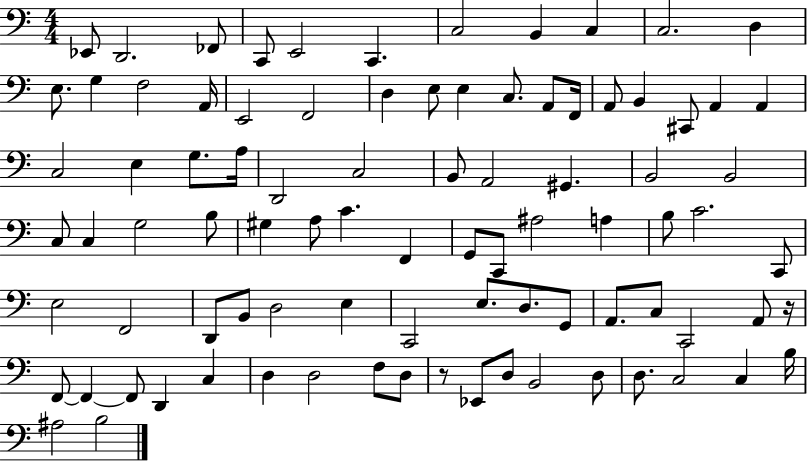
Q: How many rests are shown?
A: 2